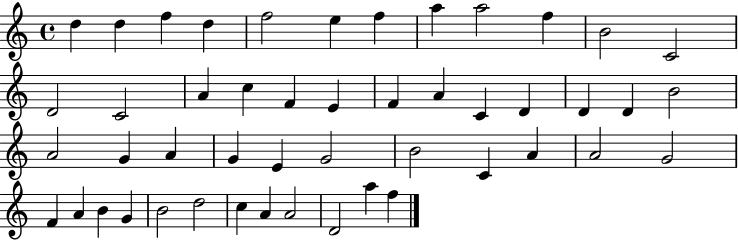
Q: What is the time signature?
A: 4/4